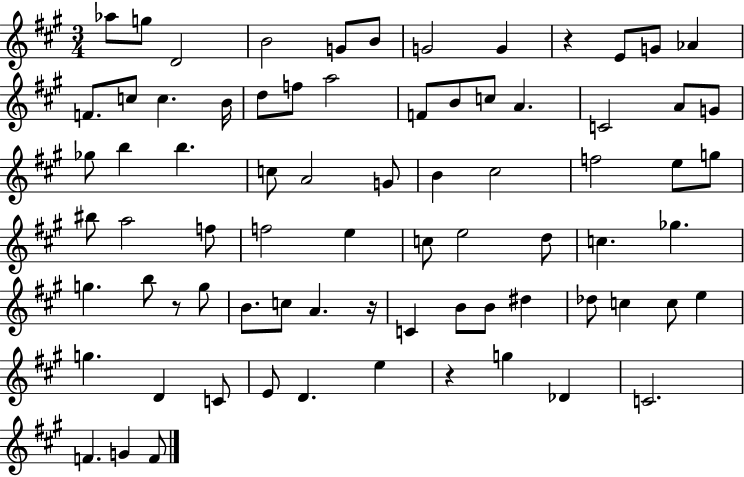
Ab5/e G5/e D4/h B4/h G4/e B4/e G4/h G4/q R/q E4/e G4/e Ab4/q F4/e. C5/e C5/q. B4/s D5/e F5/e A5/h F4/e B4/e C5/e A4/q. C4/h A4/e G4/e Gb5/e B5/q B5/q. C5/e A4/h G4/e B4/q C#5/h F5/h E5/e G5/e B#5/e A5/h F5/e F5/h E5/q C5/e E5/h D5/e C5/q. Gb5/q. G5/q. B5/e R/e G5/e B4/e. C5/e A4/q. R/s C4/q B4/e B4/e D#5/q Db5/e C5/q C5/e E5/q G5/q. D4/q C4/e E4/e D4/q. E5/q R/q G5/q Db4/q C4/h. F4/q. G4/q F4/e